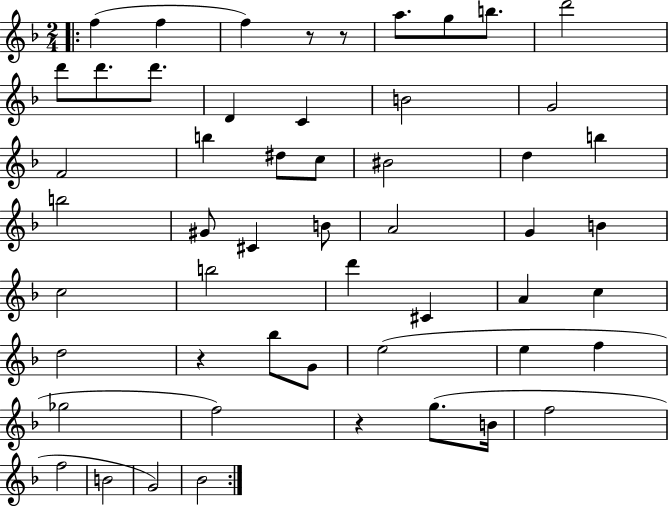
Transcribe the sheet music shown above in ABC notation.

X:1
T:
M:2/4
L:1/8
K:F
|: (f2 f2 | f2) z z | a3/2 g =b3/2 | d'4 |
d' d'3/2 d'3/2 | D2 C2 | =B4 | G4 |
F4 | =b2 ^d c | ^B4 | d2 =b2 |
=b4 | ^G ^C2 =B | A4 | G2 =B2 |
c4 | =b4 | d'2 ^C2 | A2 c2 |
d4 | z2 b G | (e4 | e2 f2 |
_g4 | f4) | z2 (g3/2 =B/2 | f4 |
f4 | =B4 | G4) | B4 :|